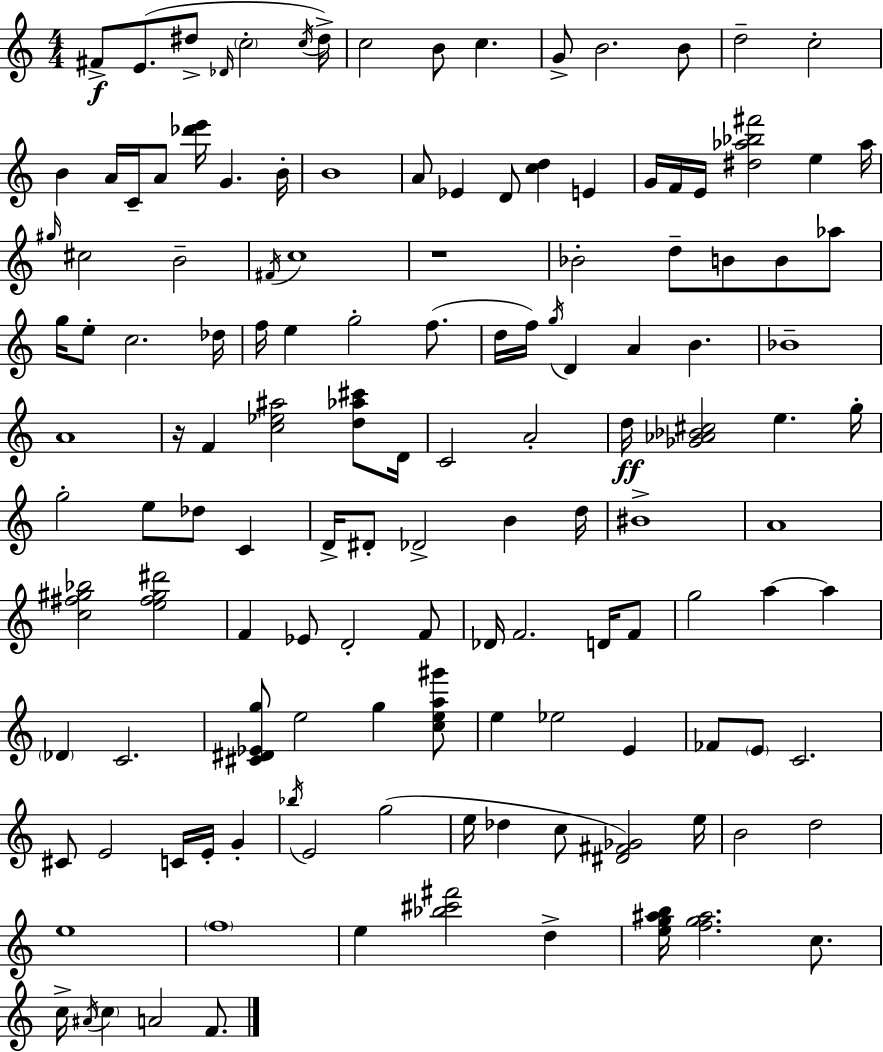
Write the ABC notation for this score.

X:1
T:
M:4/4
L:1/8
K:C
!f!!accent!^F (E3/2 !accent!^d {_D/2} .c4 {/c/2} !accent!^d/2) | c4 B c3 | !accent!G B6 B | !tenuto!d4 .c4 |
B2 A/2 !tenuto!C/2 A [_d'e']/2 G3 .B/2 | B8 | A _E2 D [cd]2 =E2 | G/2 F/2 E/2 [^d_a_b^f']4 e2 _a/2 |
{^g/2} ^c4 !tenuto!B4 | {/^F/2} c8 | z8 | ._B4 !tenuto!d =B =B _a |
g/2 .e c6 _d/2 | f/2 e2 .g4 (f3/2 | d/2 f/2) {/g/2} D2 A2 B3 | !tenuto!_B8 |
A8 | z/2 F2 [c_e^a]4 [d_a^c'] D/2 | C4 .A4 | !ff!d/2 [_G_A_B^c]4 e3 .=g/2 |
.g4 e _d C2 | !accent!D/2 .^D !accent!_D4 B2 =d/2 | !accent!^B8 | A8 |
[c^f^g_b]4 [e^f^g^d']4 | F2 _E .D4 F | _D/2 F6 =D/2 F | g4 a2- a2 |
_D2 C6 | [^C^D_Eg] =e4 g2 [=c=ea^g'] | e2 _e4 =E2 | _F E C6 |
^C E4 =C/2 .E/2 .G2 | {/_b/2} E4 (g4 | e/2 _d2 c [^D^F_G]4) e/2 | B4 d4 |
e8 | f8 | e2 [_b^c'^f']4 !accent!d2 | [eg^ab]/2 [fg^a]6 c3/2 |
!accent!c/2 {/^A/2} c2 =A4 F3/2 |]